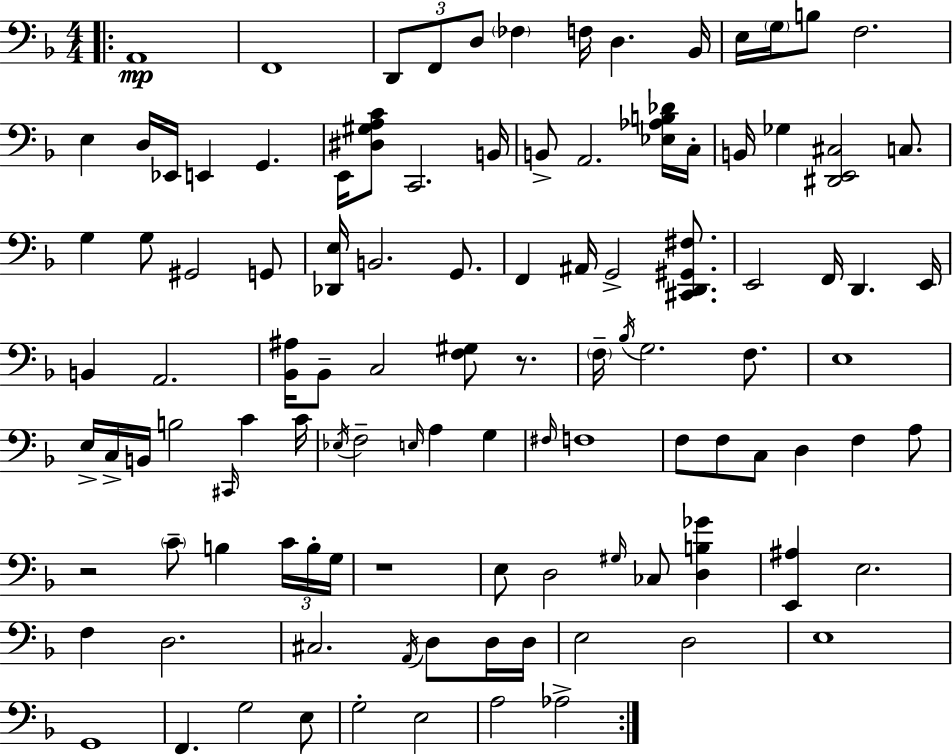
{
  \clef bass
  \numericTimeSignature
  \time 4/4
  \key f \major
  \repeat volta 2 { \bar ".|:" a,1\mp | f,1 | \tuplet 3/2 { d,8 f,8 d8 } \parenthesize fes4 f16 d4. bes,16 | e16 \parenthesize g16 b8 f2. | \break e4 d16 ees,16 e,4 g,4. | e,16 <dis gis a c'>8 c,2. b,16 | b,8-> a,2. <ees aes b des'>16 c16-. | b,16 ges4 <dis, e, cis>2 c8. | \break g4 g8 gis,2 g,8 | <des, e>16 b,2. g,8. | f,4 ais,16 g,2-> <cis, d, gis, fis>8. | e,2 f,16 d,4. e,16 | \break b,4 a,2. | <bes, ais>16 bes,8-- c2 <f gis>8 r8. | \parenthesize f16-- \acciaccatura { bes16 } g2. f8. | e1 | \break e16-> c16-> b,16 b2 \grace { cis,16 } c'4 c'16 | \acciaccatura { ees16 } f2-- \grace { e16 } a4 g4 | \grace { fis16 } f1 | f8 f8 c8 d4 f4 a8 | \break r2 \parenthesize c'8-- b4 \tuplet 3/2 { c'16 b16-. g16 } | r1 | e8 d2 \grace { gis16 } ces8 <d b ges'>4 | <e, ais>4 e2. | \break f4 d2. | cis2. \acciaccatura { a,16 } d8 d16 d16 | e2 d2 | e1 | \break g,1 | f,4. g2 e8 | g2-. e2 | a2 aes2-> | \break }
}